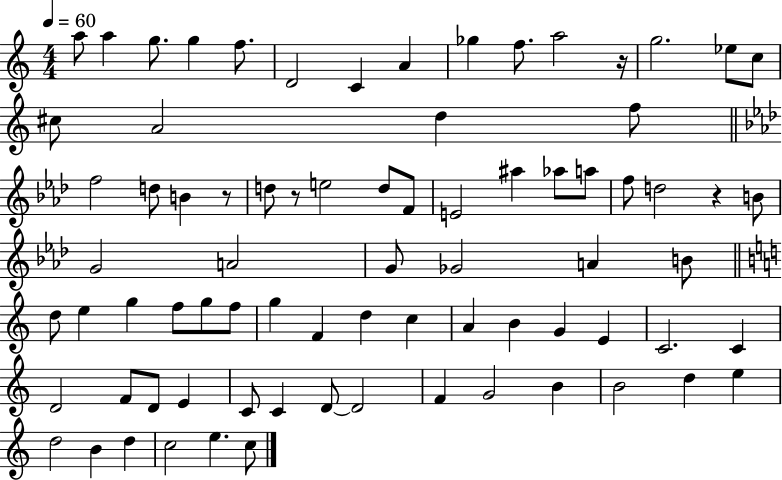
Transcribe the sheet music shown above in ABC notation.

X:1
T:
M:4/4
L:1/8
Q:1/4=60
K:C
a a2 g3/2 g2 f3/2 | D4 C2 A2 | _g2 f3/2 a4 z/2 | g6 _e c |
^c A4 d2 f ||
K:Ab
f4 =d =B2 z | =d z =e4 =d F | =E4 ^a2 _a =a | f =d4 z2 =B |
G4 =A4 | G _G4 =A2 =B ||
K:Am
d e2 g2 f g f | g2 F2 d2 c2 | A2 B2 G2 E2 | C6 C2 |
D4 F D E2 | C C2 D- D4 | F2 G4 B2 | B4 d2 e2 |
d4 B2 d2 | c4 e3 c |]